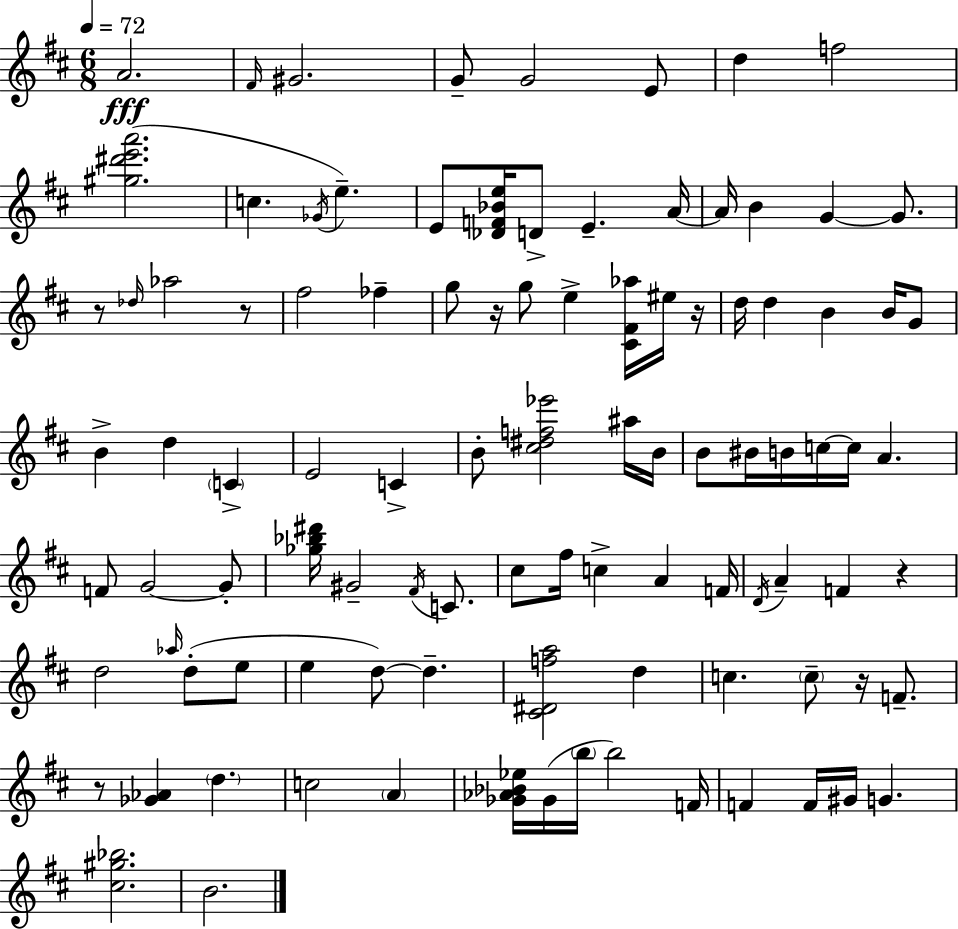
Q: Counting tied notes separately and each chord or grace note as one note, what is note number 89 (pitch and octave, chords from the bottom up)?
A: G#4